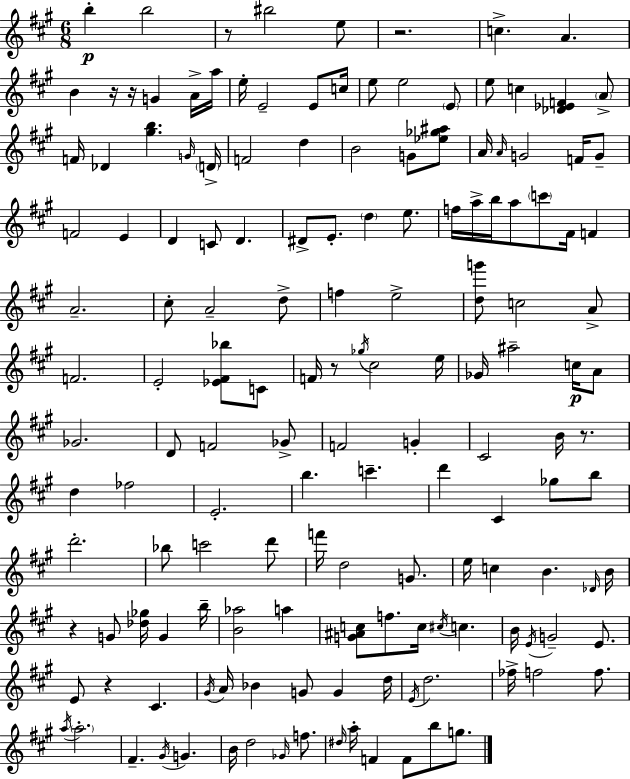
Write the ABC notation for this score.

X:1
T:
M:6/8
L:1/8
K:A
!p!.b2 b4 | z ^b4 e | z6 | !accent!=c3 A3 |
B2 z/2 z/2 =G2 !accent!A/2 a/2 | .e/2 !tenuto!E4 E =c/2 | e e4 E | e =c2 [_D_E=F]2 !accent!A |
=F/2 _D2 [gb]3 {=G/2} !accent!=D/2 | =F4 d2 | B4 =G [_e_g^a] | A/2 {A/2} =G4 =F/2 !tenuto!=G |
=F4 E2 | D2 =C D3 | !accent!^D .E3/2 =d2 e3/2 | =f/2 !accent!a/2 b/2 a =c' ^F/2 =F2 |
!tenuto!A6 | .c !tenuto!A4 !accent!d | =f2 !accent!e4 | [d=g'] =c4 !accent!A |
=F6 | .E4 [_EF_b] =C | =F/2 z {/_g/2} c4 e/2 | _G/2 !tenuto!^a4 !p!=c/2 =A |
_G6 | D =F4 !accent!_G | =F4 .=G2 | C4 B/2 z3/2 |
d2 _f4 | .E6 | b3 !tenuto!=c'3 | d'2 C2 _g b |
.d'6 | _b =c'4 d' | =f'/2 d4 =G3/2 | e/2 =c2 B3 {_D/2} B/2 |
z2 =G [_d_g]/2 =G2 !tenuto!b/2 | [B_a]4 =a2 | [=G^A=c] =f3/2 =c/2 {/^c/2} =c3 | B/2 {/E/2} !tenuto!=G4 E3/2 |
E z2 C3 | {/G/2} A/2 _B2 =G =G2 d/2 | {/E/2} d6 | !accent!_f/2 =f4 =f3/2 |
{/a/2} .a6 | !tenuto!F3 {/G/2} =G3 | B/2 d4 {_G/2} =f3/2 | {^d/2} .a/2 =F2 =F b =g3/2 |]